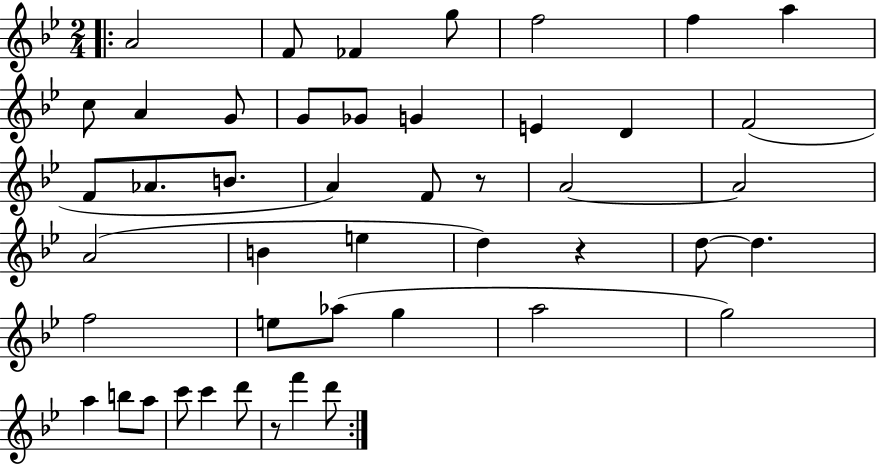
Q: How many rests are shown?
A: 3